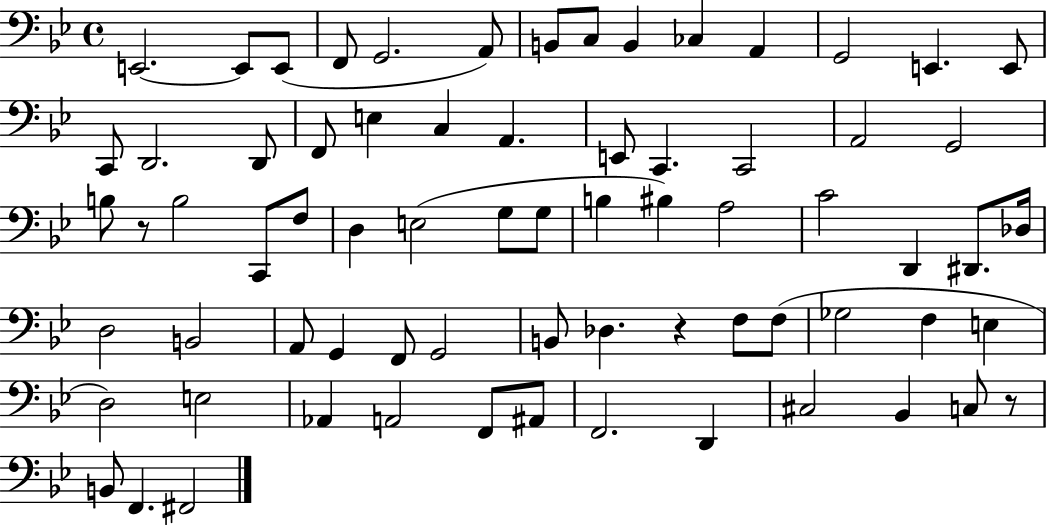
{
  \clef bass
  \time 4/4
  \defaultTimeSignature
  \key bes \major
  e,2.~ e,8 e,8( | f,8 g,2. a,8) | b,8 c8 b,4 ces4 a,4 | g,2 e,4. e,8 | \break c,8 d,2. d,8 | f,8 e4 c4 a,4. | e,8 c,4. c,2 | a,2 g,2 | \break b8 r8 b2 c,8 f8 | d4 e2( g8 g8 | b4 bis4) a2 | c'2 d,4 dis,8. des16 | \break d2 b,2 | a,8 g,4 f,8 g,2 | b,8 des4. r4 f8 f8( | ges2 f4 e4 | \break d2) e2 | aes,4 a,2 f,8 ais,8 | f,2. d,4 | cis2 bes,4 c8 r8 | \break b,8 f,4. fis,2 | \bar "|."
}